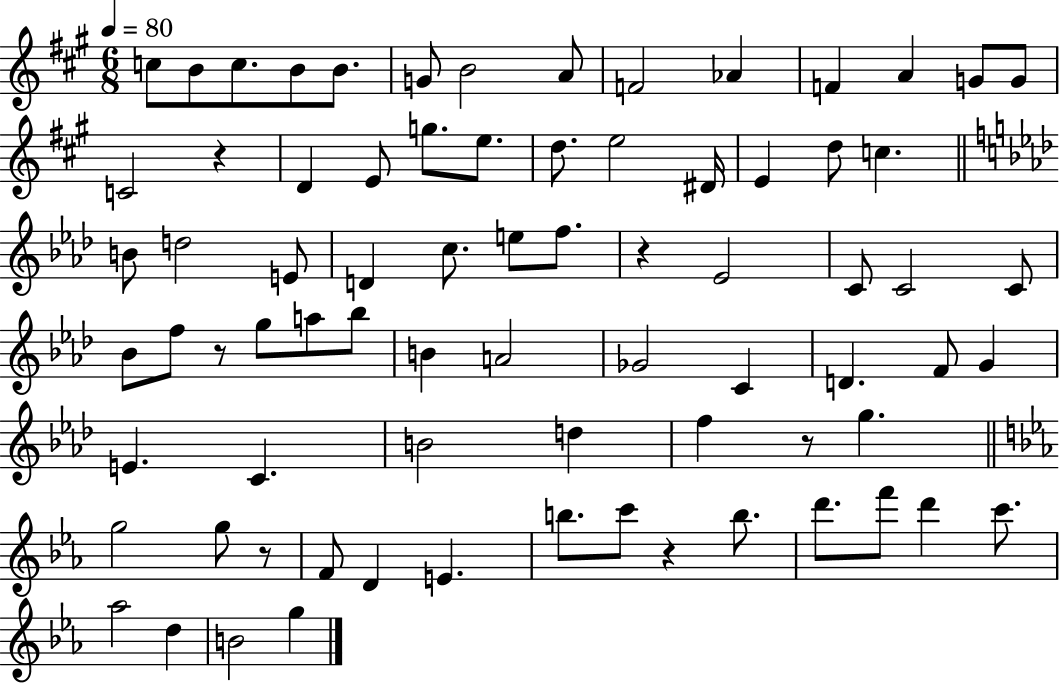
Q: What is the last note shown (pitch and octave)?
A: G5